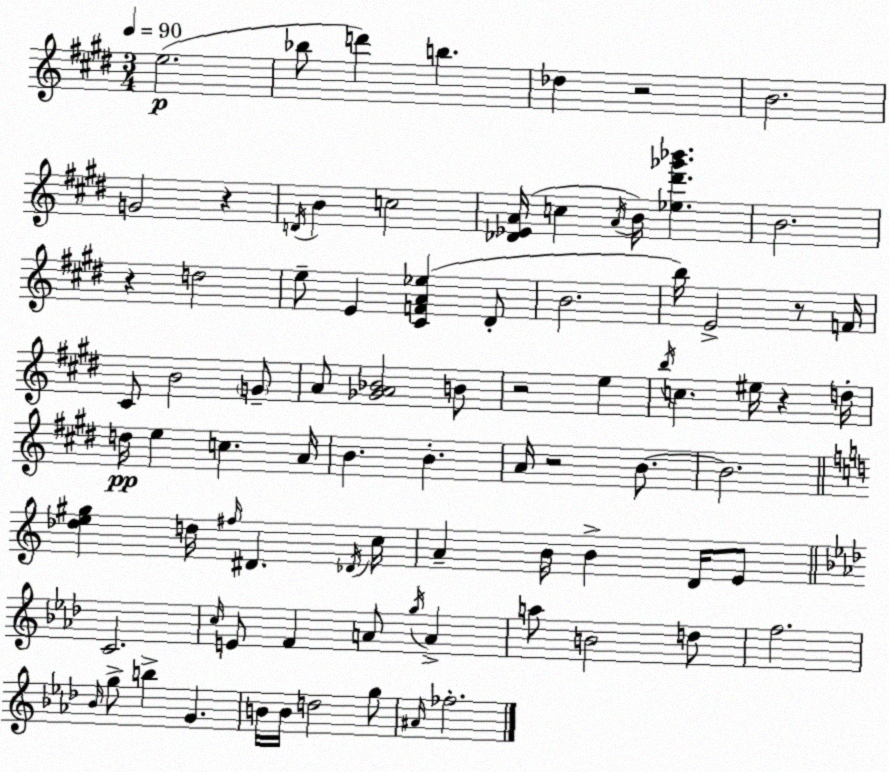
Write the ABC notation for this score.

X:1
T:
M:3/4
L:1/8
Q:1/4=90
K:E
(!p!e6 | _b =d'2) =b3 | _d2 z4 | B6 |
=G4 z2 | {/=D/2} B2 =c4 | ([_D_EA]/2 =c2 {/A/2} B/2) [_e^d'_g'_b']3 | B6 |
z2 =d4 | !tenuto!e E2 ([C=FA_e]2 .D | B6 | b/2) !accent!E4 z =F/2 |
C B4 !tenuto!=G | A [_GA_B]4 =B | z4 e2 | {/b/2} =c3 ^e/2 z2 .=d/2 |
!pp!=d/2 e2 =c3 A/2 | B3 .B3 | A/2 z4 B3/2- | B6 ||
K:Am
[_de^g]2 =d/2 {^f/2} ^D3 {/_D/2} c/2 | !tenuto!A2 B/2 !accent!B2 D/2 E ||
K:Ab
C6 | {c/2} =E F2 =A {/g/2} !accent!=A2 | =a =B4 =d | f6 |
{B/2} !accent!g !accent!=b2 G3 | =B/2 =B/2 =d4 g | {^A/2} ._f6 |]